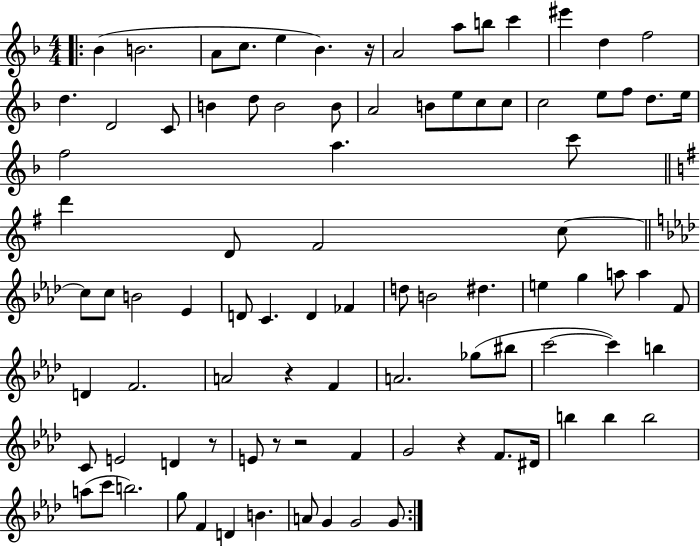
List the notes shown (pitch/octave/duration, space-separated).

Bb4/q B4/h. A4/e C5/e. E5/q Bb4/q. R/s A4/h A5/e B5/e C6/q E#6/q D5/q F5/h D5/q. D4/h C4/e B4/q D5/e B4/h B4/e A4/h B4/e E5/e C5/e C5/e C5/h E5/e F5/e D5/e. E5/s F5/h A5/q. C6/e D6/q D4/e F#4/h C5/e C5/e C5/e B4/h Eb4/q D4/e C4/q. D4/q Fb4/q D5/e B4/h D#5/q. E5/q G5/q A5/e A5/q F4/e D4/q F4/h. A4/h R/q F4/q A4/h. Gb5/e B#5/e C6/h C6/q B5/q C4/e E4/h D4/q R/e E4/e R/e R/h F4/q G4/h R/q F4/e. D#4/s B5/q B5/q B5/h A5/e C6/e B5/h. G5/e F4/q D4/q B4/q. A4/e G4/q G4/h G4/e